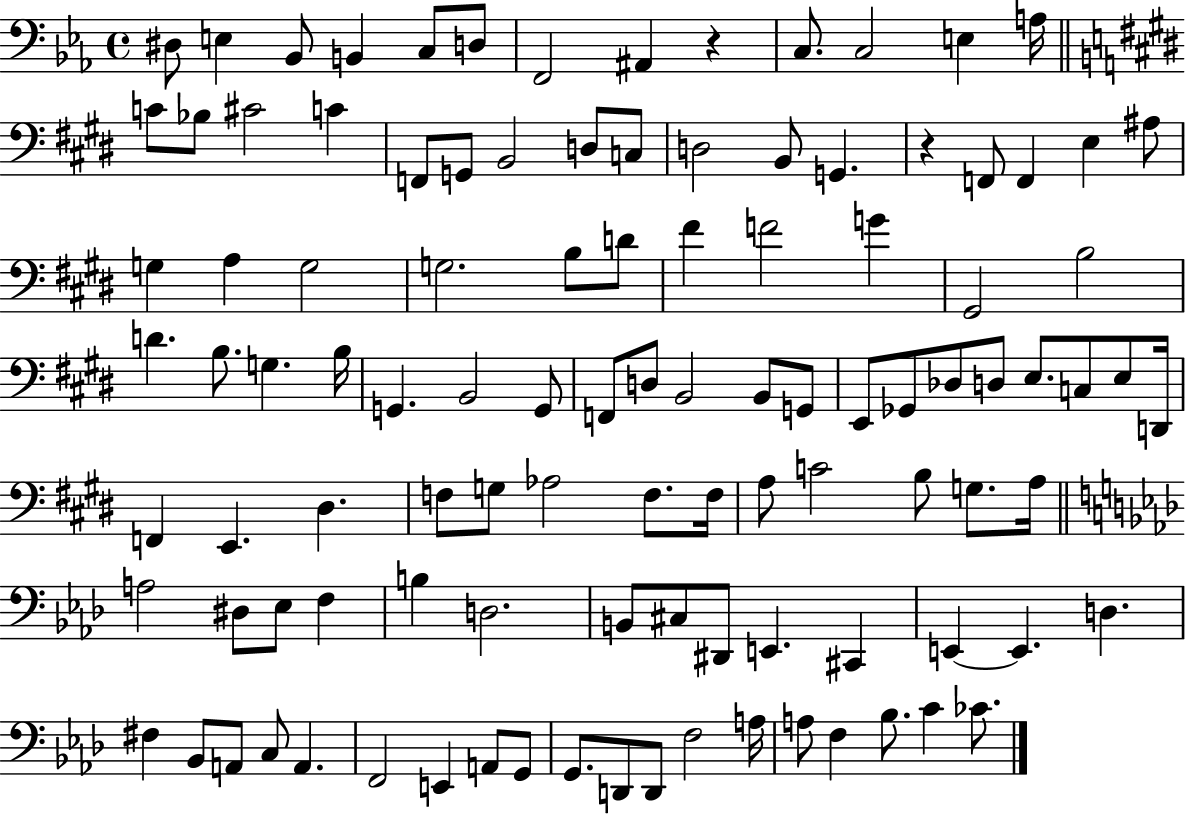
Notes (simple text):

D#3/e E3/q Bb2/e B2/q C3/e D3/e F2/h A#2/q R/q C3/e. C3/h E3/q A3/s C4/e Bb3/e C#4/h C4/q F2/e G2/e B2/h D3/e C3/e D3/h B2/e G2/q. R/q F2/e F2/q E3/q A#3/e G3/q A3/q G3/h G3/h. B3/e D4/e F#4/q F4/h G4/q G#2/h B3/h D4/q. B3/e. G3/q. B3/s G2/q. B2/h G2/e F2/e D3/e B2/h B2/e G2/e E2/e Gb2/e Db3/e D3/e E3/e. C3/e E3/e D2/s F2/q E2/q. D#3/q. F3/e G3/e Ab3/h F3/e. F3/s A3/e C4/h B3/e G3/e. A3/s A3/h D#3/e Eb3/e F3/q B3/q D3/h. B2/e C#3/e D#2/e E2/q. C#2/q E2/q E2/q. D3/q. F#3/q Bb2/e A2/e C3/e A2/q. F2/h E2/q A2/e G2/e G2/e. D2/e D2/e F3/h A3/s A3/e F3/q Bb3/e. C4/q Cb4/e.